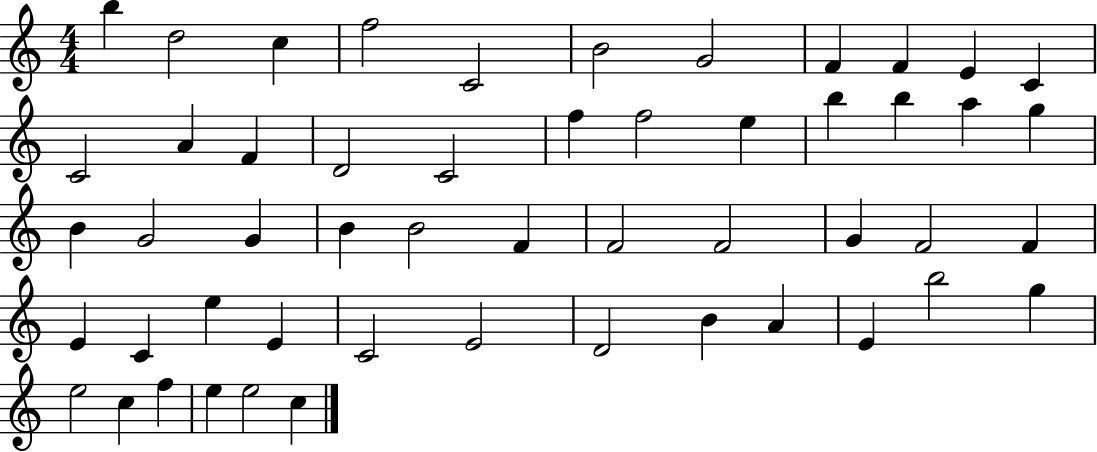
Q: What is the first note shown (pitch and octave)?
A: B5